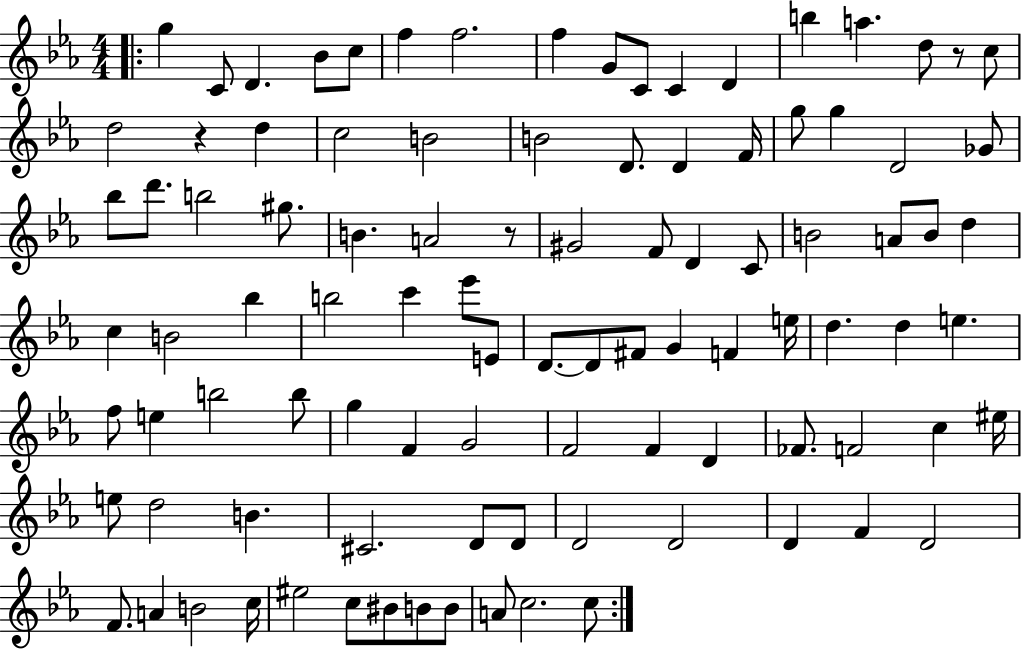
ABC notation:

X:1
T:
M:4/4
L:1/8
K:Eb
|: g2 C D3 B c | f2 f6 | f2 G C C2 D2 | =b2 =a3 d z c |
d4 z2 d2 | c4 =B4 | =B4 D3/2 D2 F/2 | g g2 D4 _G |
b d'3/2 =b4 ^g3/2 | =B3 =A4 z | ^G4 F D2 C | =B4 =A =B d2 |
c2 =B4 _b2 | =b4 c'2 e' =E | D3/2- D ^F G2 =F2 =e/2 | d3 d2 =e3 |
f =e2 =b4 =b | g2 F2 G4 | F4 F2 D2 | _F3/2 =F4 c2 ^e/2 |
=e d4 =B3 | ^C6 D D | D4 D4 | D2 F2 D4 |
F3/2 =A2 =B4 c/2 | ^e4 c ^B =B =B | =A c6 c :|